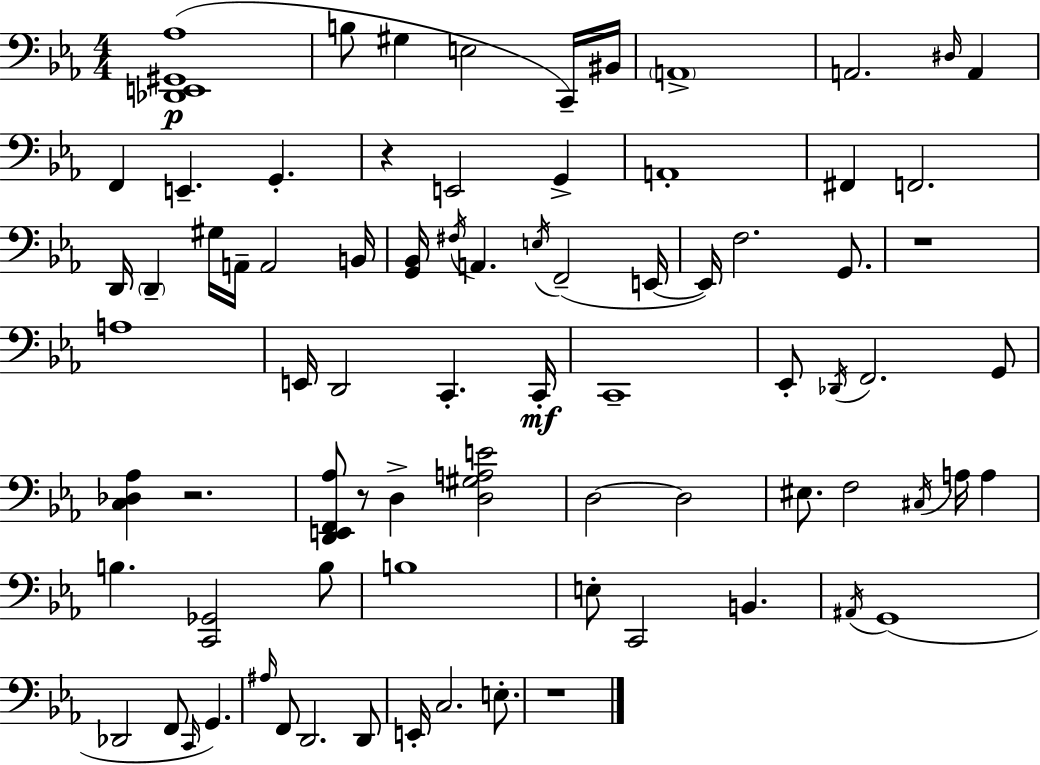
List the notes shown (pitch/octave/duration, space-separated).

[Db2,E2,G#2,Ab3]/w B3/e G#3/q E3/h C2/s B#2/s A2/w A2/h. {D#3/s} A2/q F2/q E2/q. G2/q. R/q E2/h G2/q A2/w F#2/q F2/h. D2/s D2/q G#3/s A2/s A2/h B2/s [G2,Bb2]/s {F#3/s} A2/q. {E3/s} F2/h E2/s E2/s F3/h. G2/e. R/w A3/w E2/s D2/h C2/q. C2/s C2/w Eb2/e {Db2/s} F2/h. G2/e [C3,Db3,Ab3]/q R/h. [D2,E2,F2,Ab3]/e R/e D3/q [D3,G#3,A3,E4]/h D3/h D3/h E#3/e. F3/h {C#3/s} A3/s A3/q B3/q. [C2,Gb2]/h B3/e B3/w E3/e C2/h B2/q. {A#2/s} G2/w Db2/h F2/e {C2/s} G2/q. {A#3/s} F2/e D2/h. D2/e E2/s C3/h. E3/e. R/w